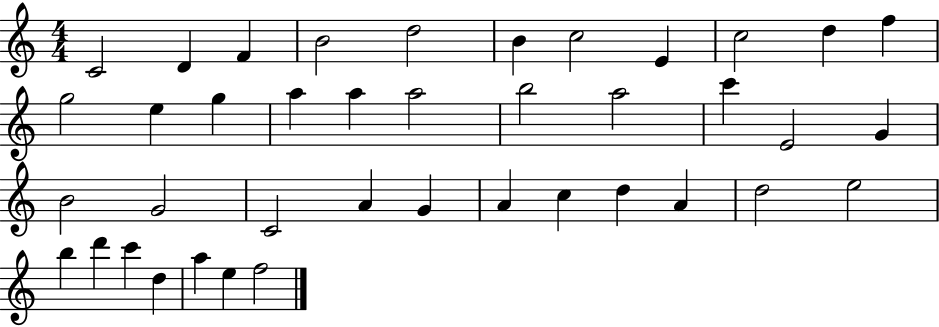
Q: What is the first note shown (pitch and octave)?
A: C4